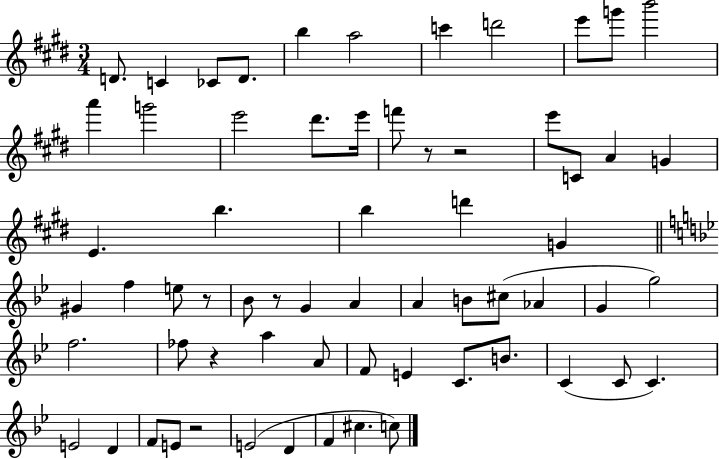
{
  \clef treble
  \numericTimeSignature
  \time 3/4
  \key e \major
  d'8. c'4 ces'8 d'8. | b''4 a''2 | c'''4 d'''2 | e'''8 g'''8 b'''2 | \break a'''4 g'''2 | e'''2 dis'''8. e'''16 | f'''8 r8 r2 | e'''8 c'8 a'4 g'4 | \break e'4. b''4. | b''4 d'''4 g'4 | \bar "||" \break \key bes \major gis'4 f''4 e''8 r8 | bes'8 r8 g'4 a'4 | a'4 b'8 cis''8( aes'4 | g'4 g''2) | \break f''2. | fes''8 r4 a''4 a'8 | f'8 e'4 c'8. b'8. | c'4( c'8 c'4.) | \break e'2 d'4 | f'8 e'8 r2 | e'2( d'4 | f'4 cis''4. c''8) | \break \bar "|."
}